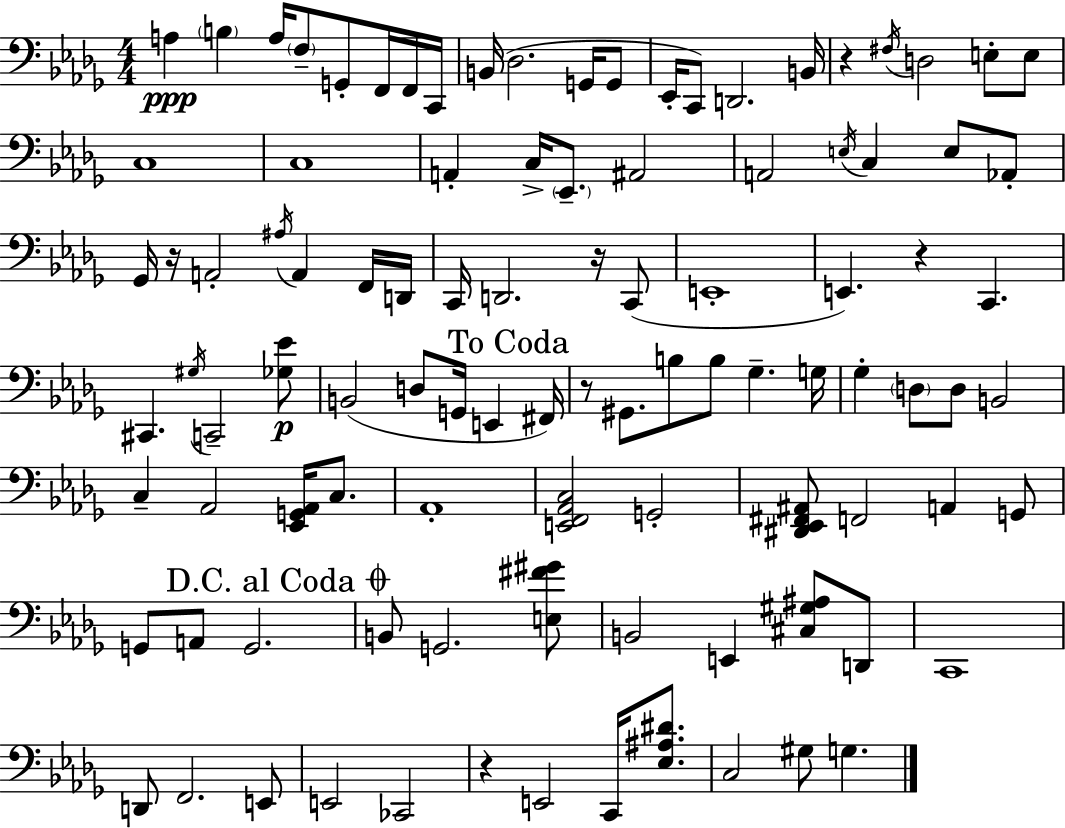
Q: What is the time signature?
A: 4/4